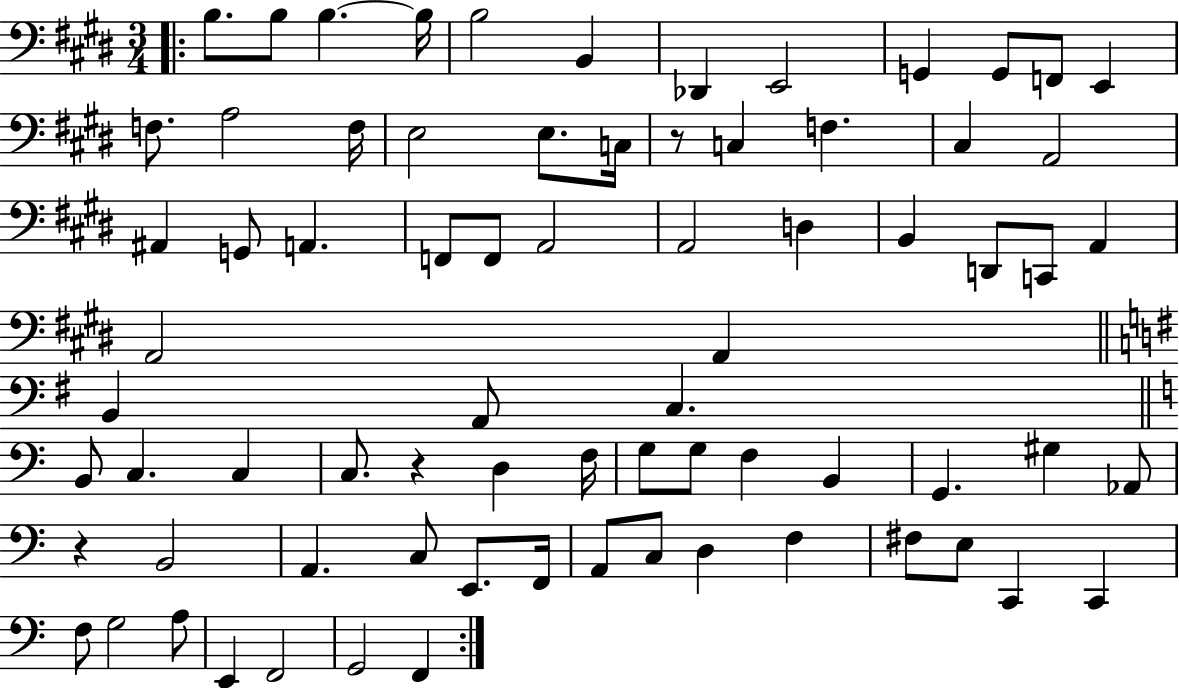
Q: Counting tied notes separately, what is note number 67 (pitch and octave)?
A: G3